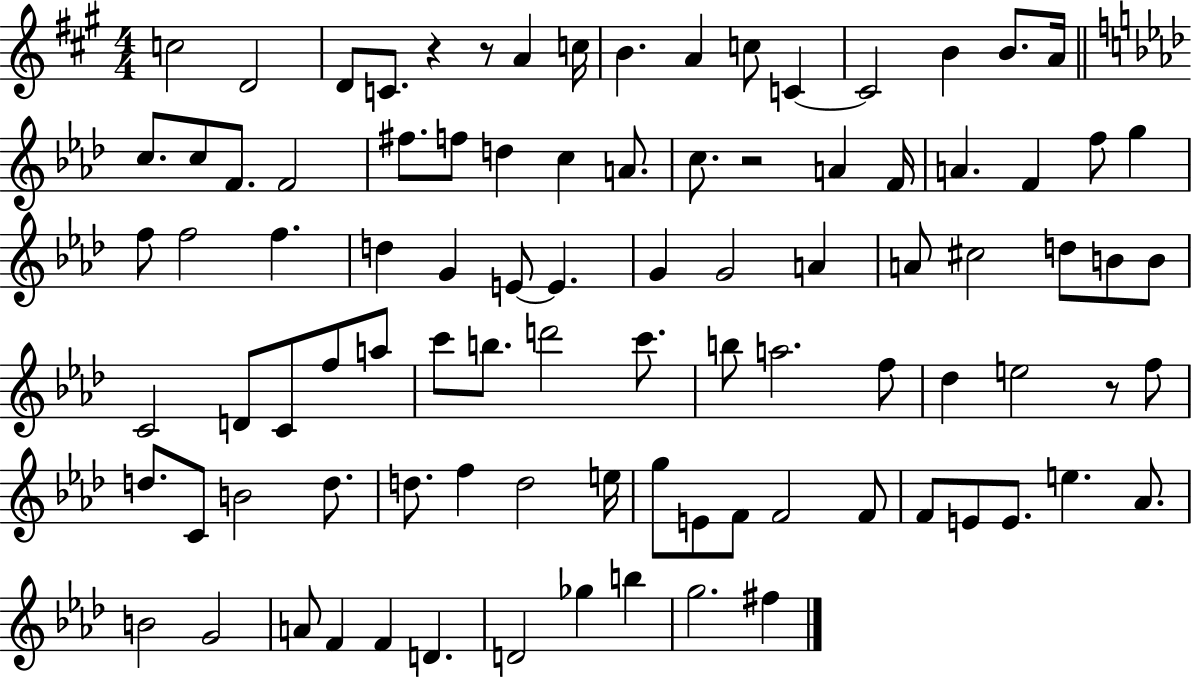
C5/h D4/h D4/e C4/e. R/q R/e A4/q C5/s B4/q. A4/q C5/e C4/q C4/h B4/q B4/e. A4/s C5/e. C5/e F4/e. F4/h F#5/e. F5/e D5/q C5/q A4/e. C5/e. R/h A4/q F4/s A4/q. F4/q F5/e G5/q F5/e F5/h F5/q. D5/q G4/q E4/e E4/q. G4/q G4/h A4/q A4/e C#5/h D5/e B4/e B4/e C4/h D4/e C4/e F5/e A5/e C6/e B5/e. D6/h C6/e. B5/e A5/h. F5/e Db5/q E5/h R/e F5/e D5/e. C4/e B4/h D5/e. D5/e. F5/q D5/h E5/s G5/e E4/e F4/e F4/h F4/e F4/e E4/e E4/e. E5/q. Ab4/e. B4/h G4/h A4/e F4/q F4/q D4/q. D4/h Gb5/q B5/q G5/h. F#5/q